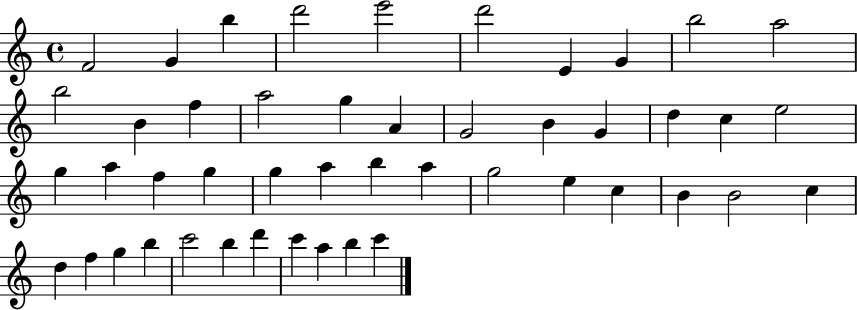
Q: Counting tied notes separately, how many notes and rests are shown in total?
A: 47